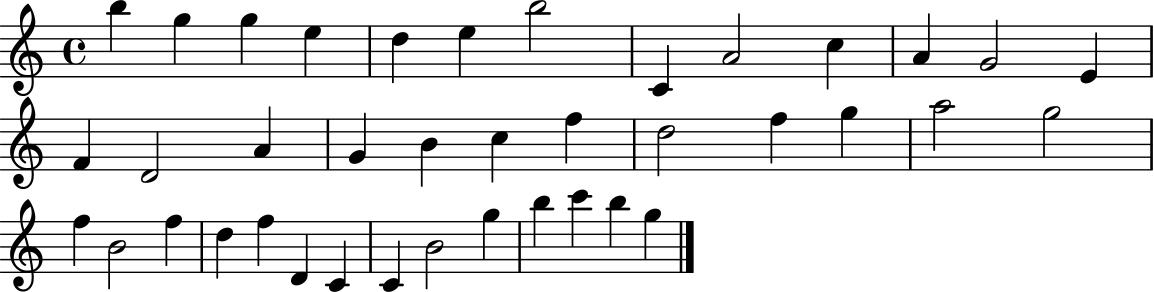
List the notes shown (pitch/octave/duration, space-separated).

B5/q G5/q G5/q E5/q D5/q E5/q B5/h C4/q A4/h C5/q A4/q G4/h E4/q F4/q D4/h A4/q G4/q B4/q C5/q F5/q D5/h F5/q G5/q A5/h G5/h F5/q B4/h F5/q D5/q F5/q D4/q C4/q C4/q B4/h G5/q B5/q C6/q B5/q G5/q